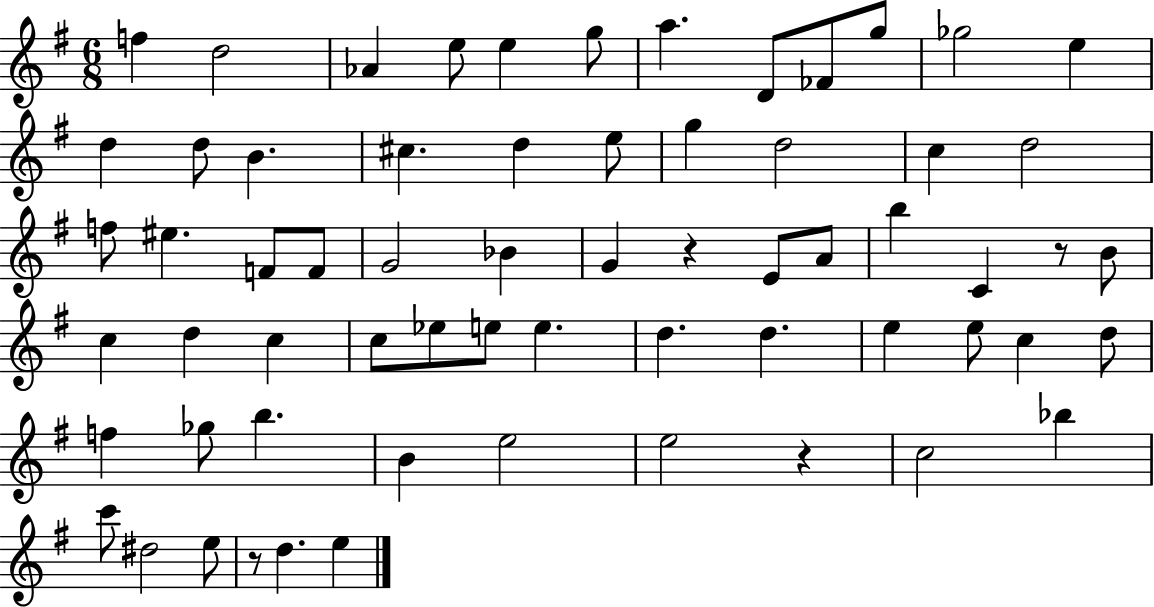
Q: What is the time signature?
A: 6/8